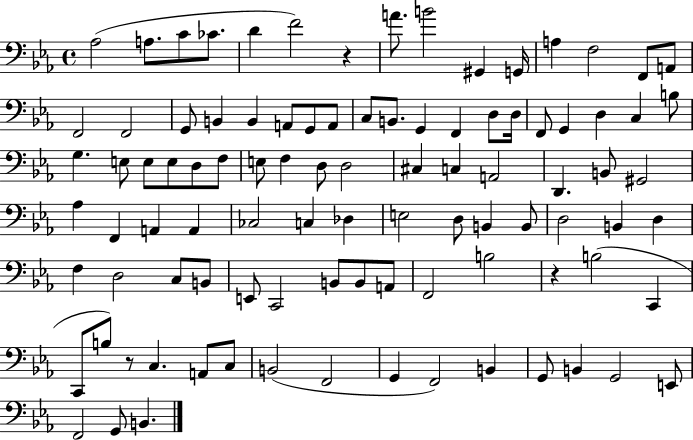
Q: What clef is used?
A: bass